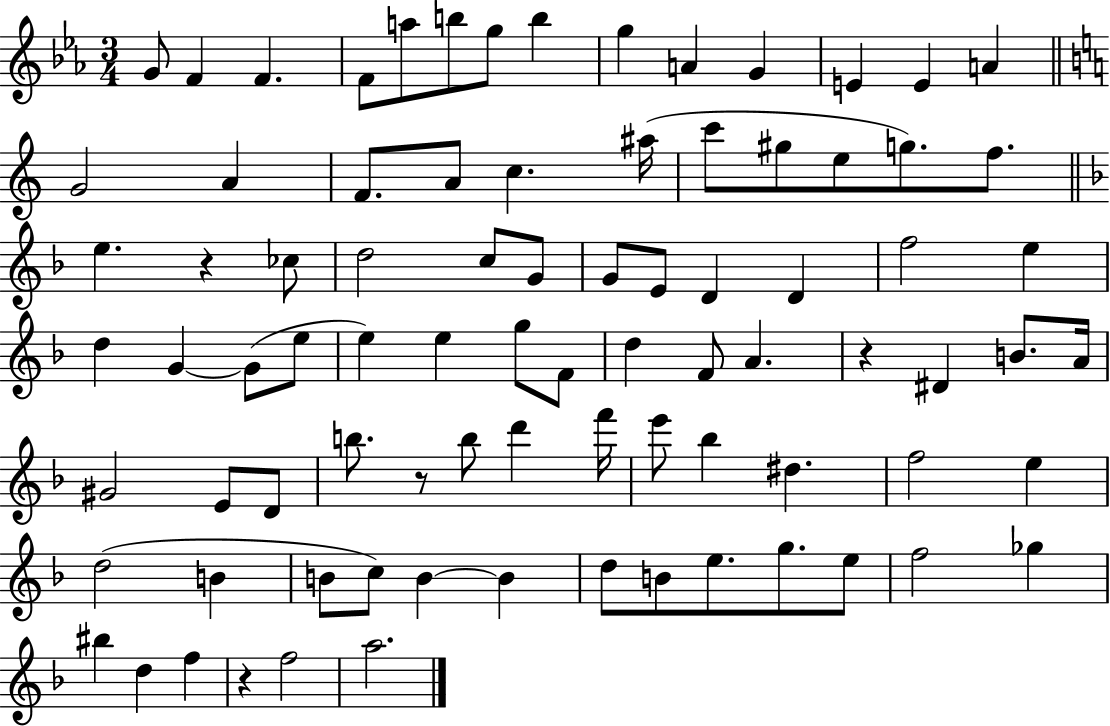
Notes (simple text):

G4/e F4/q F4/q. F4/e A5/e B5/e G5/e B5/q G5/q A4/q G4/q E4/q E4/q A4/q G4/h A4/q F4/e. A4/e C5/q. A#5/s C6/e G#5/e E5/e G5/e. F5/e. E5/q. R/q Cb5/e D5/h C5/e G4/e G4/e E4/e D4/q D4/q F5/h E5/q D5/q G4/q G4/e E5/e E5/q E5/q G5/e F4/e D5/q F4/e A4/q. R/q D#4/q B4/e. A4/s G#4/h E4/e D4/e B5/e. R/e B5/e D6/q F6/s E6/e Bb5/q D#5/q. F5/h E5/q D5/h B4/q B4/e C5/e B4/q B4/q D5/e B4/e E5/e. G5/e. E5/e F5/h Gb5/q B#5/q D5/q F5/q R/q F5/h A5/h.